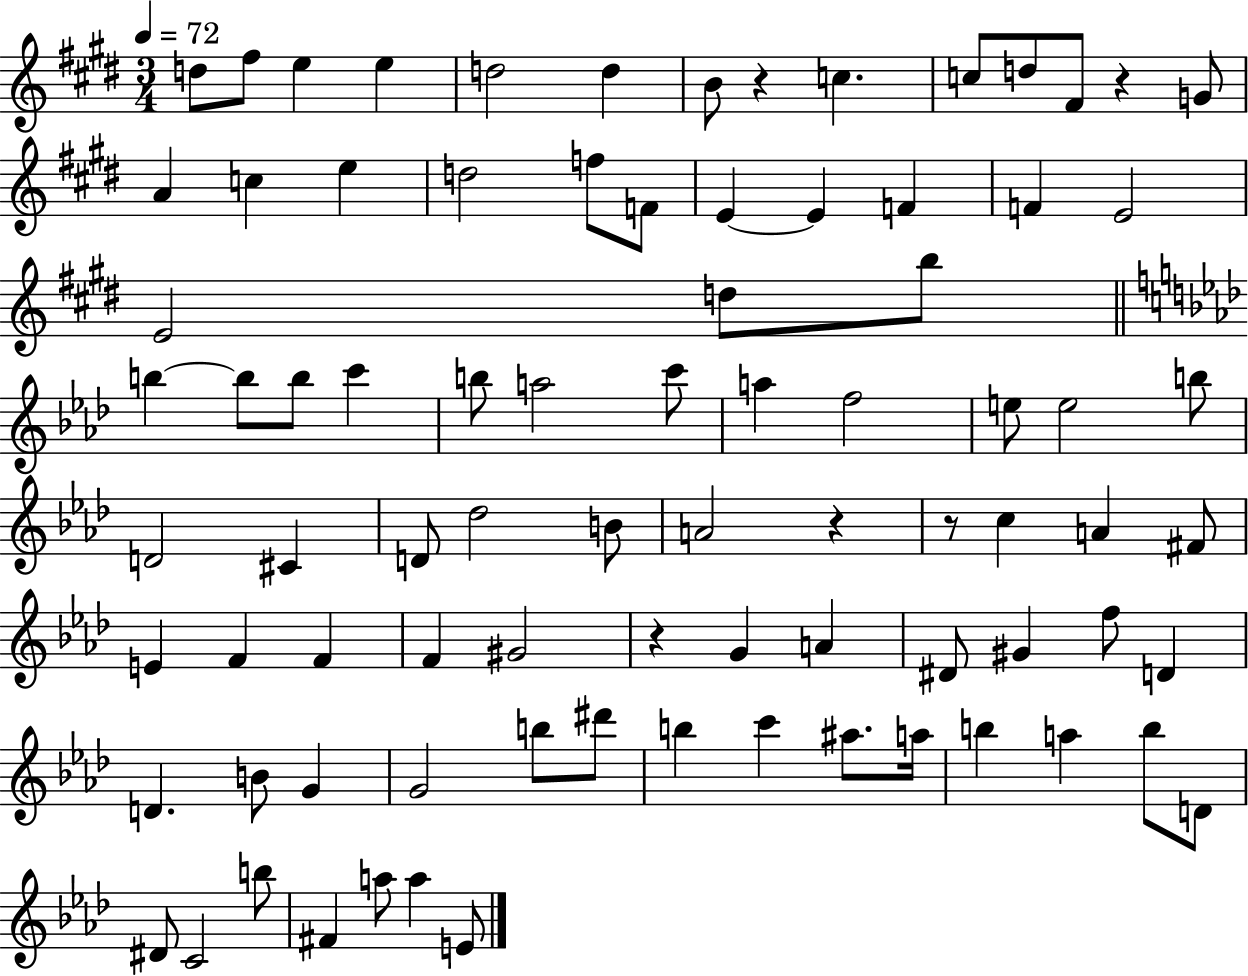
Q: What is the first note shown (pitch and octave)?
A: D5